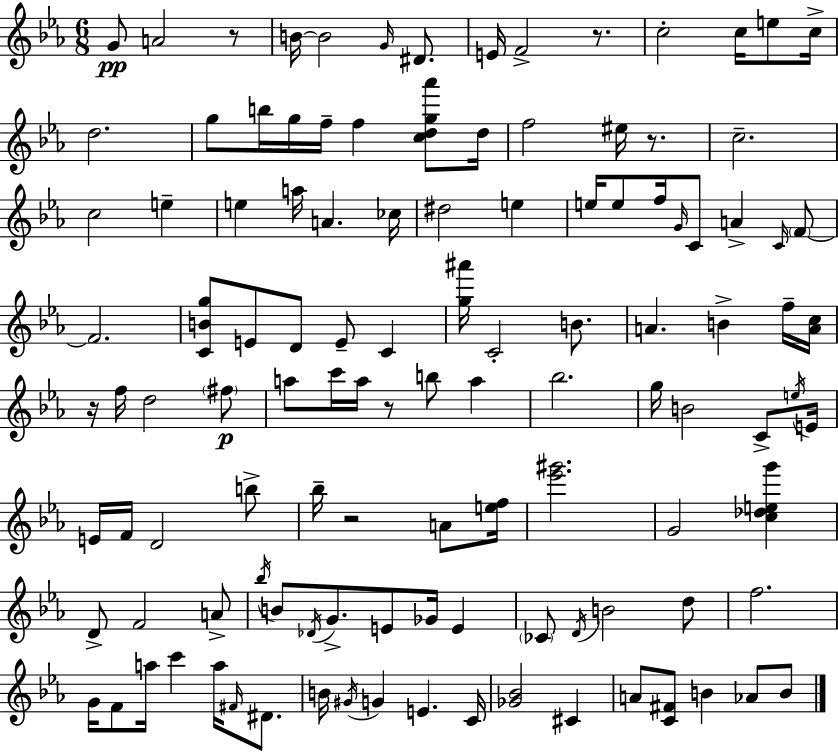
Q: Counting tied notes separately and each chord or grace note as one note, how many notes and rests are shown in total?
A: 116